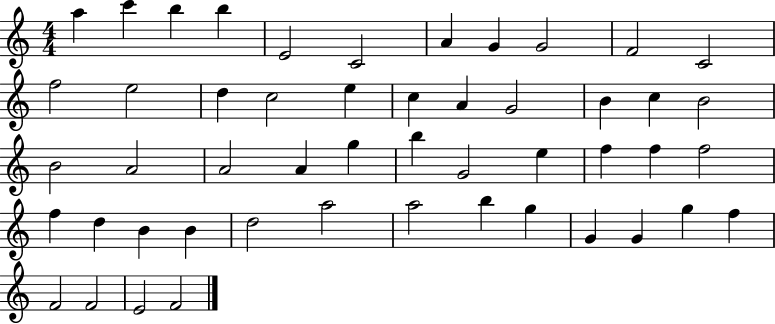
{
  \clef treble
  \numericTimeSignature
  \time 4/4
  \key c \major
  a''4 c'''4 b''4 b''4 | e'2 c'2 | a'4 g'4 g'2 | f'2 c'2 | \break f''2 e''2 | d''4 c''2 e''4 | c''4 a'4 g'2 | b'4 c''4 b'2 | \break b'2 a'2 | a'2 a'4 g''4 | b''4 g'2 e''4 | f''4 f''4 f''2 | \break f''4 d''4 b'4 b'4 | d''2 a''2 | a''2 b''4 g''4 | g'4 g'4 g''4 f''4 | \break f'2 f'2 | e'2 f'2 | \bar "|."
}